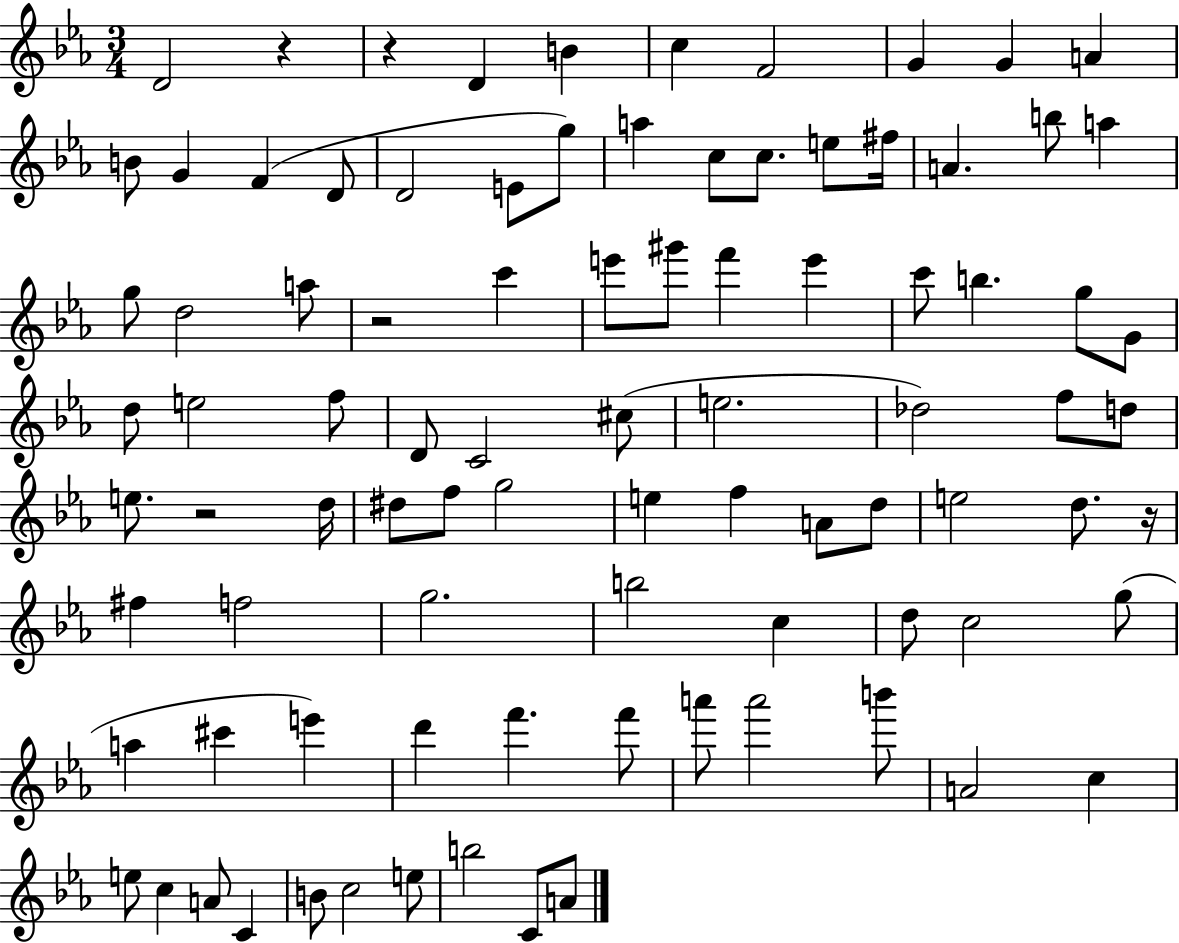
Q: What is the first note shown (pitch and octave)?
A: D4